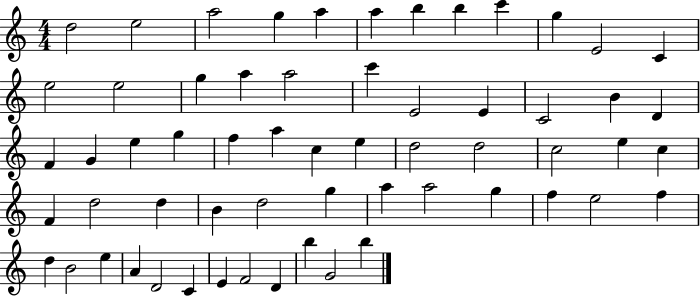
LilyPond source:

{
  \clef treble
  \numericTimeSignature
  \time 4/4
  \key c \major
  d''2 e''2 | a''2 g''4 a''4 | a''4 b''4 b''4 c'''4 | g''4 e'2 c'4 | \break e''2 e''2 | g''4 a''4 a''2 | c'''4 e'2 e'4 | c'2 b'4 d'4 | \break f'4 g'4 e''4 g''4 | f''4 a''4 c''4 e''4 | d''2 d''2 | c''2 e''4 c''4 | \break f'4 d''2 d''4 | b'4 d''2 g''4 | a''4 a''2 g''4 | f''4 e''2 f''4 | \break d''4 b'2 e''4 | a'4 d'2 c'4 | e'4 f'2 d'4 | b''4 g'2 b''4 | \break \bar "|."
}